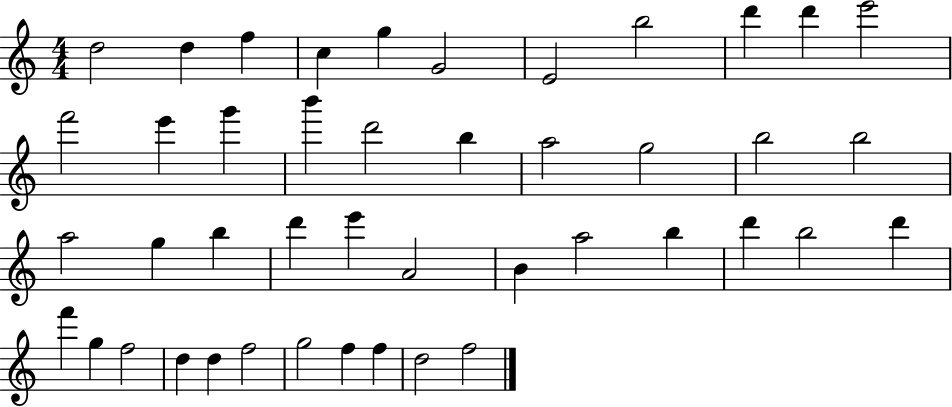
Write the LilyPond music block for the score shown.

{
  \clef treble
  \numericTimeSignature
  \time 4/4
  \key c \major
  d''2 d''4 f''4 | c''4 g''4 g'2 | e'2 b''2 | d'''4 d'''4 e'''2 | \break f'''2 e'''4 g'''4 | b'''4 d'''2 b''4 | a''2 g''2 | b''2 b''2 | \break a''2 g''4 b''4 | d'''4 e'''4 a'2 | b'4 a''2 b''4 | d'''4 b''2 d'''4 | \break f'''4 g''4 f''2 | d''4 d''4 f''2 | g''2 f''4 f''4 | d''2 f''2 | \break \bar "|."
}